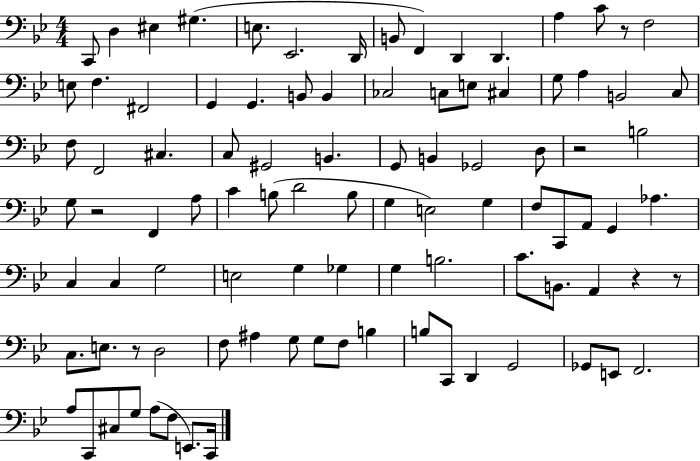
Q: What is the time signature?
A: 4/4